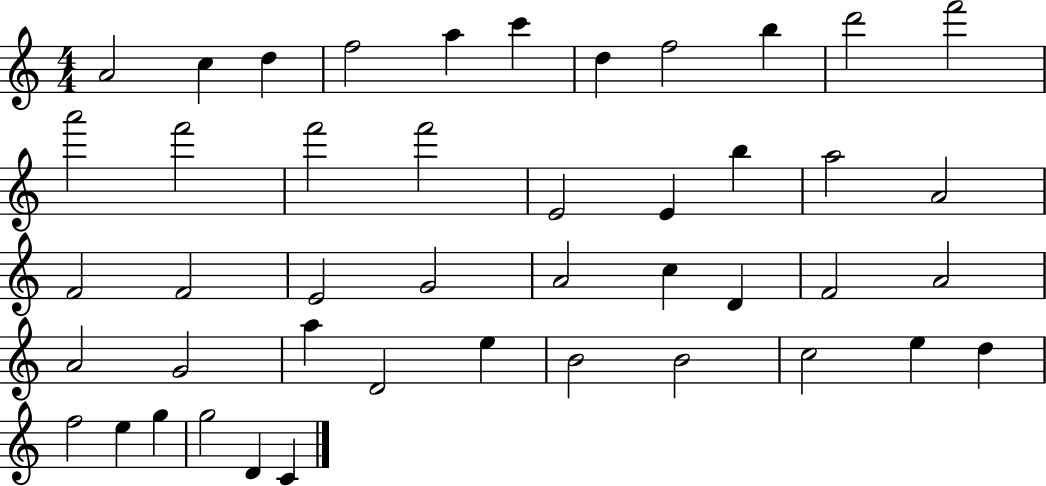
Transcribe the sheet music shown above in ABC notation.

X:1
T:
M:4/4
L:1/8
K:C
A4 c2 d2 | f4 a2 c'2 | d2 f4 b2 | d'4 f'4 |
a'4 f'4 | f'4 f'4 | E4 E2 b2 | a4 A4 |
F4 F4 | E4 G4 | A4 c2 D2 | F4 A4 |
A4 G4 | a2 D4 e2 | B4 B4 | c4 e2 d2 |
f4 e2 g2 | g4 D2 C2 |]